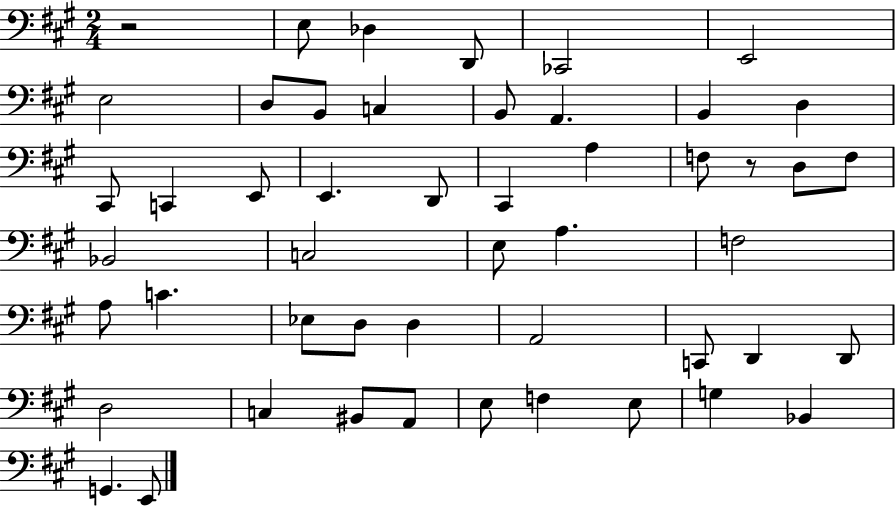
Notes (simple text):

R/h E3/e Db3/q D2/e Cb2/h E2/h E3/h D3/e B2/e C3/q B2/e A2/q. B2/q D3/q C#2/e C2/q E2/e E2/q. D2/e C#2/q A3/q F3/e R/e D3/e F3/e Bb2/h C3/h E3/e A3/q. F3/h A3/e C4/q. Eb3/e D3/e D3/q A2/h C2/e D2/q D2/e D3/h C3/q B#2/e A2/e E3/e F3/q E3/e G3/q Bb2/q G2/q. E2/e